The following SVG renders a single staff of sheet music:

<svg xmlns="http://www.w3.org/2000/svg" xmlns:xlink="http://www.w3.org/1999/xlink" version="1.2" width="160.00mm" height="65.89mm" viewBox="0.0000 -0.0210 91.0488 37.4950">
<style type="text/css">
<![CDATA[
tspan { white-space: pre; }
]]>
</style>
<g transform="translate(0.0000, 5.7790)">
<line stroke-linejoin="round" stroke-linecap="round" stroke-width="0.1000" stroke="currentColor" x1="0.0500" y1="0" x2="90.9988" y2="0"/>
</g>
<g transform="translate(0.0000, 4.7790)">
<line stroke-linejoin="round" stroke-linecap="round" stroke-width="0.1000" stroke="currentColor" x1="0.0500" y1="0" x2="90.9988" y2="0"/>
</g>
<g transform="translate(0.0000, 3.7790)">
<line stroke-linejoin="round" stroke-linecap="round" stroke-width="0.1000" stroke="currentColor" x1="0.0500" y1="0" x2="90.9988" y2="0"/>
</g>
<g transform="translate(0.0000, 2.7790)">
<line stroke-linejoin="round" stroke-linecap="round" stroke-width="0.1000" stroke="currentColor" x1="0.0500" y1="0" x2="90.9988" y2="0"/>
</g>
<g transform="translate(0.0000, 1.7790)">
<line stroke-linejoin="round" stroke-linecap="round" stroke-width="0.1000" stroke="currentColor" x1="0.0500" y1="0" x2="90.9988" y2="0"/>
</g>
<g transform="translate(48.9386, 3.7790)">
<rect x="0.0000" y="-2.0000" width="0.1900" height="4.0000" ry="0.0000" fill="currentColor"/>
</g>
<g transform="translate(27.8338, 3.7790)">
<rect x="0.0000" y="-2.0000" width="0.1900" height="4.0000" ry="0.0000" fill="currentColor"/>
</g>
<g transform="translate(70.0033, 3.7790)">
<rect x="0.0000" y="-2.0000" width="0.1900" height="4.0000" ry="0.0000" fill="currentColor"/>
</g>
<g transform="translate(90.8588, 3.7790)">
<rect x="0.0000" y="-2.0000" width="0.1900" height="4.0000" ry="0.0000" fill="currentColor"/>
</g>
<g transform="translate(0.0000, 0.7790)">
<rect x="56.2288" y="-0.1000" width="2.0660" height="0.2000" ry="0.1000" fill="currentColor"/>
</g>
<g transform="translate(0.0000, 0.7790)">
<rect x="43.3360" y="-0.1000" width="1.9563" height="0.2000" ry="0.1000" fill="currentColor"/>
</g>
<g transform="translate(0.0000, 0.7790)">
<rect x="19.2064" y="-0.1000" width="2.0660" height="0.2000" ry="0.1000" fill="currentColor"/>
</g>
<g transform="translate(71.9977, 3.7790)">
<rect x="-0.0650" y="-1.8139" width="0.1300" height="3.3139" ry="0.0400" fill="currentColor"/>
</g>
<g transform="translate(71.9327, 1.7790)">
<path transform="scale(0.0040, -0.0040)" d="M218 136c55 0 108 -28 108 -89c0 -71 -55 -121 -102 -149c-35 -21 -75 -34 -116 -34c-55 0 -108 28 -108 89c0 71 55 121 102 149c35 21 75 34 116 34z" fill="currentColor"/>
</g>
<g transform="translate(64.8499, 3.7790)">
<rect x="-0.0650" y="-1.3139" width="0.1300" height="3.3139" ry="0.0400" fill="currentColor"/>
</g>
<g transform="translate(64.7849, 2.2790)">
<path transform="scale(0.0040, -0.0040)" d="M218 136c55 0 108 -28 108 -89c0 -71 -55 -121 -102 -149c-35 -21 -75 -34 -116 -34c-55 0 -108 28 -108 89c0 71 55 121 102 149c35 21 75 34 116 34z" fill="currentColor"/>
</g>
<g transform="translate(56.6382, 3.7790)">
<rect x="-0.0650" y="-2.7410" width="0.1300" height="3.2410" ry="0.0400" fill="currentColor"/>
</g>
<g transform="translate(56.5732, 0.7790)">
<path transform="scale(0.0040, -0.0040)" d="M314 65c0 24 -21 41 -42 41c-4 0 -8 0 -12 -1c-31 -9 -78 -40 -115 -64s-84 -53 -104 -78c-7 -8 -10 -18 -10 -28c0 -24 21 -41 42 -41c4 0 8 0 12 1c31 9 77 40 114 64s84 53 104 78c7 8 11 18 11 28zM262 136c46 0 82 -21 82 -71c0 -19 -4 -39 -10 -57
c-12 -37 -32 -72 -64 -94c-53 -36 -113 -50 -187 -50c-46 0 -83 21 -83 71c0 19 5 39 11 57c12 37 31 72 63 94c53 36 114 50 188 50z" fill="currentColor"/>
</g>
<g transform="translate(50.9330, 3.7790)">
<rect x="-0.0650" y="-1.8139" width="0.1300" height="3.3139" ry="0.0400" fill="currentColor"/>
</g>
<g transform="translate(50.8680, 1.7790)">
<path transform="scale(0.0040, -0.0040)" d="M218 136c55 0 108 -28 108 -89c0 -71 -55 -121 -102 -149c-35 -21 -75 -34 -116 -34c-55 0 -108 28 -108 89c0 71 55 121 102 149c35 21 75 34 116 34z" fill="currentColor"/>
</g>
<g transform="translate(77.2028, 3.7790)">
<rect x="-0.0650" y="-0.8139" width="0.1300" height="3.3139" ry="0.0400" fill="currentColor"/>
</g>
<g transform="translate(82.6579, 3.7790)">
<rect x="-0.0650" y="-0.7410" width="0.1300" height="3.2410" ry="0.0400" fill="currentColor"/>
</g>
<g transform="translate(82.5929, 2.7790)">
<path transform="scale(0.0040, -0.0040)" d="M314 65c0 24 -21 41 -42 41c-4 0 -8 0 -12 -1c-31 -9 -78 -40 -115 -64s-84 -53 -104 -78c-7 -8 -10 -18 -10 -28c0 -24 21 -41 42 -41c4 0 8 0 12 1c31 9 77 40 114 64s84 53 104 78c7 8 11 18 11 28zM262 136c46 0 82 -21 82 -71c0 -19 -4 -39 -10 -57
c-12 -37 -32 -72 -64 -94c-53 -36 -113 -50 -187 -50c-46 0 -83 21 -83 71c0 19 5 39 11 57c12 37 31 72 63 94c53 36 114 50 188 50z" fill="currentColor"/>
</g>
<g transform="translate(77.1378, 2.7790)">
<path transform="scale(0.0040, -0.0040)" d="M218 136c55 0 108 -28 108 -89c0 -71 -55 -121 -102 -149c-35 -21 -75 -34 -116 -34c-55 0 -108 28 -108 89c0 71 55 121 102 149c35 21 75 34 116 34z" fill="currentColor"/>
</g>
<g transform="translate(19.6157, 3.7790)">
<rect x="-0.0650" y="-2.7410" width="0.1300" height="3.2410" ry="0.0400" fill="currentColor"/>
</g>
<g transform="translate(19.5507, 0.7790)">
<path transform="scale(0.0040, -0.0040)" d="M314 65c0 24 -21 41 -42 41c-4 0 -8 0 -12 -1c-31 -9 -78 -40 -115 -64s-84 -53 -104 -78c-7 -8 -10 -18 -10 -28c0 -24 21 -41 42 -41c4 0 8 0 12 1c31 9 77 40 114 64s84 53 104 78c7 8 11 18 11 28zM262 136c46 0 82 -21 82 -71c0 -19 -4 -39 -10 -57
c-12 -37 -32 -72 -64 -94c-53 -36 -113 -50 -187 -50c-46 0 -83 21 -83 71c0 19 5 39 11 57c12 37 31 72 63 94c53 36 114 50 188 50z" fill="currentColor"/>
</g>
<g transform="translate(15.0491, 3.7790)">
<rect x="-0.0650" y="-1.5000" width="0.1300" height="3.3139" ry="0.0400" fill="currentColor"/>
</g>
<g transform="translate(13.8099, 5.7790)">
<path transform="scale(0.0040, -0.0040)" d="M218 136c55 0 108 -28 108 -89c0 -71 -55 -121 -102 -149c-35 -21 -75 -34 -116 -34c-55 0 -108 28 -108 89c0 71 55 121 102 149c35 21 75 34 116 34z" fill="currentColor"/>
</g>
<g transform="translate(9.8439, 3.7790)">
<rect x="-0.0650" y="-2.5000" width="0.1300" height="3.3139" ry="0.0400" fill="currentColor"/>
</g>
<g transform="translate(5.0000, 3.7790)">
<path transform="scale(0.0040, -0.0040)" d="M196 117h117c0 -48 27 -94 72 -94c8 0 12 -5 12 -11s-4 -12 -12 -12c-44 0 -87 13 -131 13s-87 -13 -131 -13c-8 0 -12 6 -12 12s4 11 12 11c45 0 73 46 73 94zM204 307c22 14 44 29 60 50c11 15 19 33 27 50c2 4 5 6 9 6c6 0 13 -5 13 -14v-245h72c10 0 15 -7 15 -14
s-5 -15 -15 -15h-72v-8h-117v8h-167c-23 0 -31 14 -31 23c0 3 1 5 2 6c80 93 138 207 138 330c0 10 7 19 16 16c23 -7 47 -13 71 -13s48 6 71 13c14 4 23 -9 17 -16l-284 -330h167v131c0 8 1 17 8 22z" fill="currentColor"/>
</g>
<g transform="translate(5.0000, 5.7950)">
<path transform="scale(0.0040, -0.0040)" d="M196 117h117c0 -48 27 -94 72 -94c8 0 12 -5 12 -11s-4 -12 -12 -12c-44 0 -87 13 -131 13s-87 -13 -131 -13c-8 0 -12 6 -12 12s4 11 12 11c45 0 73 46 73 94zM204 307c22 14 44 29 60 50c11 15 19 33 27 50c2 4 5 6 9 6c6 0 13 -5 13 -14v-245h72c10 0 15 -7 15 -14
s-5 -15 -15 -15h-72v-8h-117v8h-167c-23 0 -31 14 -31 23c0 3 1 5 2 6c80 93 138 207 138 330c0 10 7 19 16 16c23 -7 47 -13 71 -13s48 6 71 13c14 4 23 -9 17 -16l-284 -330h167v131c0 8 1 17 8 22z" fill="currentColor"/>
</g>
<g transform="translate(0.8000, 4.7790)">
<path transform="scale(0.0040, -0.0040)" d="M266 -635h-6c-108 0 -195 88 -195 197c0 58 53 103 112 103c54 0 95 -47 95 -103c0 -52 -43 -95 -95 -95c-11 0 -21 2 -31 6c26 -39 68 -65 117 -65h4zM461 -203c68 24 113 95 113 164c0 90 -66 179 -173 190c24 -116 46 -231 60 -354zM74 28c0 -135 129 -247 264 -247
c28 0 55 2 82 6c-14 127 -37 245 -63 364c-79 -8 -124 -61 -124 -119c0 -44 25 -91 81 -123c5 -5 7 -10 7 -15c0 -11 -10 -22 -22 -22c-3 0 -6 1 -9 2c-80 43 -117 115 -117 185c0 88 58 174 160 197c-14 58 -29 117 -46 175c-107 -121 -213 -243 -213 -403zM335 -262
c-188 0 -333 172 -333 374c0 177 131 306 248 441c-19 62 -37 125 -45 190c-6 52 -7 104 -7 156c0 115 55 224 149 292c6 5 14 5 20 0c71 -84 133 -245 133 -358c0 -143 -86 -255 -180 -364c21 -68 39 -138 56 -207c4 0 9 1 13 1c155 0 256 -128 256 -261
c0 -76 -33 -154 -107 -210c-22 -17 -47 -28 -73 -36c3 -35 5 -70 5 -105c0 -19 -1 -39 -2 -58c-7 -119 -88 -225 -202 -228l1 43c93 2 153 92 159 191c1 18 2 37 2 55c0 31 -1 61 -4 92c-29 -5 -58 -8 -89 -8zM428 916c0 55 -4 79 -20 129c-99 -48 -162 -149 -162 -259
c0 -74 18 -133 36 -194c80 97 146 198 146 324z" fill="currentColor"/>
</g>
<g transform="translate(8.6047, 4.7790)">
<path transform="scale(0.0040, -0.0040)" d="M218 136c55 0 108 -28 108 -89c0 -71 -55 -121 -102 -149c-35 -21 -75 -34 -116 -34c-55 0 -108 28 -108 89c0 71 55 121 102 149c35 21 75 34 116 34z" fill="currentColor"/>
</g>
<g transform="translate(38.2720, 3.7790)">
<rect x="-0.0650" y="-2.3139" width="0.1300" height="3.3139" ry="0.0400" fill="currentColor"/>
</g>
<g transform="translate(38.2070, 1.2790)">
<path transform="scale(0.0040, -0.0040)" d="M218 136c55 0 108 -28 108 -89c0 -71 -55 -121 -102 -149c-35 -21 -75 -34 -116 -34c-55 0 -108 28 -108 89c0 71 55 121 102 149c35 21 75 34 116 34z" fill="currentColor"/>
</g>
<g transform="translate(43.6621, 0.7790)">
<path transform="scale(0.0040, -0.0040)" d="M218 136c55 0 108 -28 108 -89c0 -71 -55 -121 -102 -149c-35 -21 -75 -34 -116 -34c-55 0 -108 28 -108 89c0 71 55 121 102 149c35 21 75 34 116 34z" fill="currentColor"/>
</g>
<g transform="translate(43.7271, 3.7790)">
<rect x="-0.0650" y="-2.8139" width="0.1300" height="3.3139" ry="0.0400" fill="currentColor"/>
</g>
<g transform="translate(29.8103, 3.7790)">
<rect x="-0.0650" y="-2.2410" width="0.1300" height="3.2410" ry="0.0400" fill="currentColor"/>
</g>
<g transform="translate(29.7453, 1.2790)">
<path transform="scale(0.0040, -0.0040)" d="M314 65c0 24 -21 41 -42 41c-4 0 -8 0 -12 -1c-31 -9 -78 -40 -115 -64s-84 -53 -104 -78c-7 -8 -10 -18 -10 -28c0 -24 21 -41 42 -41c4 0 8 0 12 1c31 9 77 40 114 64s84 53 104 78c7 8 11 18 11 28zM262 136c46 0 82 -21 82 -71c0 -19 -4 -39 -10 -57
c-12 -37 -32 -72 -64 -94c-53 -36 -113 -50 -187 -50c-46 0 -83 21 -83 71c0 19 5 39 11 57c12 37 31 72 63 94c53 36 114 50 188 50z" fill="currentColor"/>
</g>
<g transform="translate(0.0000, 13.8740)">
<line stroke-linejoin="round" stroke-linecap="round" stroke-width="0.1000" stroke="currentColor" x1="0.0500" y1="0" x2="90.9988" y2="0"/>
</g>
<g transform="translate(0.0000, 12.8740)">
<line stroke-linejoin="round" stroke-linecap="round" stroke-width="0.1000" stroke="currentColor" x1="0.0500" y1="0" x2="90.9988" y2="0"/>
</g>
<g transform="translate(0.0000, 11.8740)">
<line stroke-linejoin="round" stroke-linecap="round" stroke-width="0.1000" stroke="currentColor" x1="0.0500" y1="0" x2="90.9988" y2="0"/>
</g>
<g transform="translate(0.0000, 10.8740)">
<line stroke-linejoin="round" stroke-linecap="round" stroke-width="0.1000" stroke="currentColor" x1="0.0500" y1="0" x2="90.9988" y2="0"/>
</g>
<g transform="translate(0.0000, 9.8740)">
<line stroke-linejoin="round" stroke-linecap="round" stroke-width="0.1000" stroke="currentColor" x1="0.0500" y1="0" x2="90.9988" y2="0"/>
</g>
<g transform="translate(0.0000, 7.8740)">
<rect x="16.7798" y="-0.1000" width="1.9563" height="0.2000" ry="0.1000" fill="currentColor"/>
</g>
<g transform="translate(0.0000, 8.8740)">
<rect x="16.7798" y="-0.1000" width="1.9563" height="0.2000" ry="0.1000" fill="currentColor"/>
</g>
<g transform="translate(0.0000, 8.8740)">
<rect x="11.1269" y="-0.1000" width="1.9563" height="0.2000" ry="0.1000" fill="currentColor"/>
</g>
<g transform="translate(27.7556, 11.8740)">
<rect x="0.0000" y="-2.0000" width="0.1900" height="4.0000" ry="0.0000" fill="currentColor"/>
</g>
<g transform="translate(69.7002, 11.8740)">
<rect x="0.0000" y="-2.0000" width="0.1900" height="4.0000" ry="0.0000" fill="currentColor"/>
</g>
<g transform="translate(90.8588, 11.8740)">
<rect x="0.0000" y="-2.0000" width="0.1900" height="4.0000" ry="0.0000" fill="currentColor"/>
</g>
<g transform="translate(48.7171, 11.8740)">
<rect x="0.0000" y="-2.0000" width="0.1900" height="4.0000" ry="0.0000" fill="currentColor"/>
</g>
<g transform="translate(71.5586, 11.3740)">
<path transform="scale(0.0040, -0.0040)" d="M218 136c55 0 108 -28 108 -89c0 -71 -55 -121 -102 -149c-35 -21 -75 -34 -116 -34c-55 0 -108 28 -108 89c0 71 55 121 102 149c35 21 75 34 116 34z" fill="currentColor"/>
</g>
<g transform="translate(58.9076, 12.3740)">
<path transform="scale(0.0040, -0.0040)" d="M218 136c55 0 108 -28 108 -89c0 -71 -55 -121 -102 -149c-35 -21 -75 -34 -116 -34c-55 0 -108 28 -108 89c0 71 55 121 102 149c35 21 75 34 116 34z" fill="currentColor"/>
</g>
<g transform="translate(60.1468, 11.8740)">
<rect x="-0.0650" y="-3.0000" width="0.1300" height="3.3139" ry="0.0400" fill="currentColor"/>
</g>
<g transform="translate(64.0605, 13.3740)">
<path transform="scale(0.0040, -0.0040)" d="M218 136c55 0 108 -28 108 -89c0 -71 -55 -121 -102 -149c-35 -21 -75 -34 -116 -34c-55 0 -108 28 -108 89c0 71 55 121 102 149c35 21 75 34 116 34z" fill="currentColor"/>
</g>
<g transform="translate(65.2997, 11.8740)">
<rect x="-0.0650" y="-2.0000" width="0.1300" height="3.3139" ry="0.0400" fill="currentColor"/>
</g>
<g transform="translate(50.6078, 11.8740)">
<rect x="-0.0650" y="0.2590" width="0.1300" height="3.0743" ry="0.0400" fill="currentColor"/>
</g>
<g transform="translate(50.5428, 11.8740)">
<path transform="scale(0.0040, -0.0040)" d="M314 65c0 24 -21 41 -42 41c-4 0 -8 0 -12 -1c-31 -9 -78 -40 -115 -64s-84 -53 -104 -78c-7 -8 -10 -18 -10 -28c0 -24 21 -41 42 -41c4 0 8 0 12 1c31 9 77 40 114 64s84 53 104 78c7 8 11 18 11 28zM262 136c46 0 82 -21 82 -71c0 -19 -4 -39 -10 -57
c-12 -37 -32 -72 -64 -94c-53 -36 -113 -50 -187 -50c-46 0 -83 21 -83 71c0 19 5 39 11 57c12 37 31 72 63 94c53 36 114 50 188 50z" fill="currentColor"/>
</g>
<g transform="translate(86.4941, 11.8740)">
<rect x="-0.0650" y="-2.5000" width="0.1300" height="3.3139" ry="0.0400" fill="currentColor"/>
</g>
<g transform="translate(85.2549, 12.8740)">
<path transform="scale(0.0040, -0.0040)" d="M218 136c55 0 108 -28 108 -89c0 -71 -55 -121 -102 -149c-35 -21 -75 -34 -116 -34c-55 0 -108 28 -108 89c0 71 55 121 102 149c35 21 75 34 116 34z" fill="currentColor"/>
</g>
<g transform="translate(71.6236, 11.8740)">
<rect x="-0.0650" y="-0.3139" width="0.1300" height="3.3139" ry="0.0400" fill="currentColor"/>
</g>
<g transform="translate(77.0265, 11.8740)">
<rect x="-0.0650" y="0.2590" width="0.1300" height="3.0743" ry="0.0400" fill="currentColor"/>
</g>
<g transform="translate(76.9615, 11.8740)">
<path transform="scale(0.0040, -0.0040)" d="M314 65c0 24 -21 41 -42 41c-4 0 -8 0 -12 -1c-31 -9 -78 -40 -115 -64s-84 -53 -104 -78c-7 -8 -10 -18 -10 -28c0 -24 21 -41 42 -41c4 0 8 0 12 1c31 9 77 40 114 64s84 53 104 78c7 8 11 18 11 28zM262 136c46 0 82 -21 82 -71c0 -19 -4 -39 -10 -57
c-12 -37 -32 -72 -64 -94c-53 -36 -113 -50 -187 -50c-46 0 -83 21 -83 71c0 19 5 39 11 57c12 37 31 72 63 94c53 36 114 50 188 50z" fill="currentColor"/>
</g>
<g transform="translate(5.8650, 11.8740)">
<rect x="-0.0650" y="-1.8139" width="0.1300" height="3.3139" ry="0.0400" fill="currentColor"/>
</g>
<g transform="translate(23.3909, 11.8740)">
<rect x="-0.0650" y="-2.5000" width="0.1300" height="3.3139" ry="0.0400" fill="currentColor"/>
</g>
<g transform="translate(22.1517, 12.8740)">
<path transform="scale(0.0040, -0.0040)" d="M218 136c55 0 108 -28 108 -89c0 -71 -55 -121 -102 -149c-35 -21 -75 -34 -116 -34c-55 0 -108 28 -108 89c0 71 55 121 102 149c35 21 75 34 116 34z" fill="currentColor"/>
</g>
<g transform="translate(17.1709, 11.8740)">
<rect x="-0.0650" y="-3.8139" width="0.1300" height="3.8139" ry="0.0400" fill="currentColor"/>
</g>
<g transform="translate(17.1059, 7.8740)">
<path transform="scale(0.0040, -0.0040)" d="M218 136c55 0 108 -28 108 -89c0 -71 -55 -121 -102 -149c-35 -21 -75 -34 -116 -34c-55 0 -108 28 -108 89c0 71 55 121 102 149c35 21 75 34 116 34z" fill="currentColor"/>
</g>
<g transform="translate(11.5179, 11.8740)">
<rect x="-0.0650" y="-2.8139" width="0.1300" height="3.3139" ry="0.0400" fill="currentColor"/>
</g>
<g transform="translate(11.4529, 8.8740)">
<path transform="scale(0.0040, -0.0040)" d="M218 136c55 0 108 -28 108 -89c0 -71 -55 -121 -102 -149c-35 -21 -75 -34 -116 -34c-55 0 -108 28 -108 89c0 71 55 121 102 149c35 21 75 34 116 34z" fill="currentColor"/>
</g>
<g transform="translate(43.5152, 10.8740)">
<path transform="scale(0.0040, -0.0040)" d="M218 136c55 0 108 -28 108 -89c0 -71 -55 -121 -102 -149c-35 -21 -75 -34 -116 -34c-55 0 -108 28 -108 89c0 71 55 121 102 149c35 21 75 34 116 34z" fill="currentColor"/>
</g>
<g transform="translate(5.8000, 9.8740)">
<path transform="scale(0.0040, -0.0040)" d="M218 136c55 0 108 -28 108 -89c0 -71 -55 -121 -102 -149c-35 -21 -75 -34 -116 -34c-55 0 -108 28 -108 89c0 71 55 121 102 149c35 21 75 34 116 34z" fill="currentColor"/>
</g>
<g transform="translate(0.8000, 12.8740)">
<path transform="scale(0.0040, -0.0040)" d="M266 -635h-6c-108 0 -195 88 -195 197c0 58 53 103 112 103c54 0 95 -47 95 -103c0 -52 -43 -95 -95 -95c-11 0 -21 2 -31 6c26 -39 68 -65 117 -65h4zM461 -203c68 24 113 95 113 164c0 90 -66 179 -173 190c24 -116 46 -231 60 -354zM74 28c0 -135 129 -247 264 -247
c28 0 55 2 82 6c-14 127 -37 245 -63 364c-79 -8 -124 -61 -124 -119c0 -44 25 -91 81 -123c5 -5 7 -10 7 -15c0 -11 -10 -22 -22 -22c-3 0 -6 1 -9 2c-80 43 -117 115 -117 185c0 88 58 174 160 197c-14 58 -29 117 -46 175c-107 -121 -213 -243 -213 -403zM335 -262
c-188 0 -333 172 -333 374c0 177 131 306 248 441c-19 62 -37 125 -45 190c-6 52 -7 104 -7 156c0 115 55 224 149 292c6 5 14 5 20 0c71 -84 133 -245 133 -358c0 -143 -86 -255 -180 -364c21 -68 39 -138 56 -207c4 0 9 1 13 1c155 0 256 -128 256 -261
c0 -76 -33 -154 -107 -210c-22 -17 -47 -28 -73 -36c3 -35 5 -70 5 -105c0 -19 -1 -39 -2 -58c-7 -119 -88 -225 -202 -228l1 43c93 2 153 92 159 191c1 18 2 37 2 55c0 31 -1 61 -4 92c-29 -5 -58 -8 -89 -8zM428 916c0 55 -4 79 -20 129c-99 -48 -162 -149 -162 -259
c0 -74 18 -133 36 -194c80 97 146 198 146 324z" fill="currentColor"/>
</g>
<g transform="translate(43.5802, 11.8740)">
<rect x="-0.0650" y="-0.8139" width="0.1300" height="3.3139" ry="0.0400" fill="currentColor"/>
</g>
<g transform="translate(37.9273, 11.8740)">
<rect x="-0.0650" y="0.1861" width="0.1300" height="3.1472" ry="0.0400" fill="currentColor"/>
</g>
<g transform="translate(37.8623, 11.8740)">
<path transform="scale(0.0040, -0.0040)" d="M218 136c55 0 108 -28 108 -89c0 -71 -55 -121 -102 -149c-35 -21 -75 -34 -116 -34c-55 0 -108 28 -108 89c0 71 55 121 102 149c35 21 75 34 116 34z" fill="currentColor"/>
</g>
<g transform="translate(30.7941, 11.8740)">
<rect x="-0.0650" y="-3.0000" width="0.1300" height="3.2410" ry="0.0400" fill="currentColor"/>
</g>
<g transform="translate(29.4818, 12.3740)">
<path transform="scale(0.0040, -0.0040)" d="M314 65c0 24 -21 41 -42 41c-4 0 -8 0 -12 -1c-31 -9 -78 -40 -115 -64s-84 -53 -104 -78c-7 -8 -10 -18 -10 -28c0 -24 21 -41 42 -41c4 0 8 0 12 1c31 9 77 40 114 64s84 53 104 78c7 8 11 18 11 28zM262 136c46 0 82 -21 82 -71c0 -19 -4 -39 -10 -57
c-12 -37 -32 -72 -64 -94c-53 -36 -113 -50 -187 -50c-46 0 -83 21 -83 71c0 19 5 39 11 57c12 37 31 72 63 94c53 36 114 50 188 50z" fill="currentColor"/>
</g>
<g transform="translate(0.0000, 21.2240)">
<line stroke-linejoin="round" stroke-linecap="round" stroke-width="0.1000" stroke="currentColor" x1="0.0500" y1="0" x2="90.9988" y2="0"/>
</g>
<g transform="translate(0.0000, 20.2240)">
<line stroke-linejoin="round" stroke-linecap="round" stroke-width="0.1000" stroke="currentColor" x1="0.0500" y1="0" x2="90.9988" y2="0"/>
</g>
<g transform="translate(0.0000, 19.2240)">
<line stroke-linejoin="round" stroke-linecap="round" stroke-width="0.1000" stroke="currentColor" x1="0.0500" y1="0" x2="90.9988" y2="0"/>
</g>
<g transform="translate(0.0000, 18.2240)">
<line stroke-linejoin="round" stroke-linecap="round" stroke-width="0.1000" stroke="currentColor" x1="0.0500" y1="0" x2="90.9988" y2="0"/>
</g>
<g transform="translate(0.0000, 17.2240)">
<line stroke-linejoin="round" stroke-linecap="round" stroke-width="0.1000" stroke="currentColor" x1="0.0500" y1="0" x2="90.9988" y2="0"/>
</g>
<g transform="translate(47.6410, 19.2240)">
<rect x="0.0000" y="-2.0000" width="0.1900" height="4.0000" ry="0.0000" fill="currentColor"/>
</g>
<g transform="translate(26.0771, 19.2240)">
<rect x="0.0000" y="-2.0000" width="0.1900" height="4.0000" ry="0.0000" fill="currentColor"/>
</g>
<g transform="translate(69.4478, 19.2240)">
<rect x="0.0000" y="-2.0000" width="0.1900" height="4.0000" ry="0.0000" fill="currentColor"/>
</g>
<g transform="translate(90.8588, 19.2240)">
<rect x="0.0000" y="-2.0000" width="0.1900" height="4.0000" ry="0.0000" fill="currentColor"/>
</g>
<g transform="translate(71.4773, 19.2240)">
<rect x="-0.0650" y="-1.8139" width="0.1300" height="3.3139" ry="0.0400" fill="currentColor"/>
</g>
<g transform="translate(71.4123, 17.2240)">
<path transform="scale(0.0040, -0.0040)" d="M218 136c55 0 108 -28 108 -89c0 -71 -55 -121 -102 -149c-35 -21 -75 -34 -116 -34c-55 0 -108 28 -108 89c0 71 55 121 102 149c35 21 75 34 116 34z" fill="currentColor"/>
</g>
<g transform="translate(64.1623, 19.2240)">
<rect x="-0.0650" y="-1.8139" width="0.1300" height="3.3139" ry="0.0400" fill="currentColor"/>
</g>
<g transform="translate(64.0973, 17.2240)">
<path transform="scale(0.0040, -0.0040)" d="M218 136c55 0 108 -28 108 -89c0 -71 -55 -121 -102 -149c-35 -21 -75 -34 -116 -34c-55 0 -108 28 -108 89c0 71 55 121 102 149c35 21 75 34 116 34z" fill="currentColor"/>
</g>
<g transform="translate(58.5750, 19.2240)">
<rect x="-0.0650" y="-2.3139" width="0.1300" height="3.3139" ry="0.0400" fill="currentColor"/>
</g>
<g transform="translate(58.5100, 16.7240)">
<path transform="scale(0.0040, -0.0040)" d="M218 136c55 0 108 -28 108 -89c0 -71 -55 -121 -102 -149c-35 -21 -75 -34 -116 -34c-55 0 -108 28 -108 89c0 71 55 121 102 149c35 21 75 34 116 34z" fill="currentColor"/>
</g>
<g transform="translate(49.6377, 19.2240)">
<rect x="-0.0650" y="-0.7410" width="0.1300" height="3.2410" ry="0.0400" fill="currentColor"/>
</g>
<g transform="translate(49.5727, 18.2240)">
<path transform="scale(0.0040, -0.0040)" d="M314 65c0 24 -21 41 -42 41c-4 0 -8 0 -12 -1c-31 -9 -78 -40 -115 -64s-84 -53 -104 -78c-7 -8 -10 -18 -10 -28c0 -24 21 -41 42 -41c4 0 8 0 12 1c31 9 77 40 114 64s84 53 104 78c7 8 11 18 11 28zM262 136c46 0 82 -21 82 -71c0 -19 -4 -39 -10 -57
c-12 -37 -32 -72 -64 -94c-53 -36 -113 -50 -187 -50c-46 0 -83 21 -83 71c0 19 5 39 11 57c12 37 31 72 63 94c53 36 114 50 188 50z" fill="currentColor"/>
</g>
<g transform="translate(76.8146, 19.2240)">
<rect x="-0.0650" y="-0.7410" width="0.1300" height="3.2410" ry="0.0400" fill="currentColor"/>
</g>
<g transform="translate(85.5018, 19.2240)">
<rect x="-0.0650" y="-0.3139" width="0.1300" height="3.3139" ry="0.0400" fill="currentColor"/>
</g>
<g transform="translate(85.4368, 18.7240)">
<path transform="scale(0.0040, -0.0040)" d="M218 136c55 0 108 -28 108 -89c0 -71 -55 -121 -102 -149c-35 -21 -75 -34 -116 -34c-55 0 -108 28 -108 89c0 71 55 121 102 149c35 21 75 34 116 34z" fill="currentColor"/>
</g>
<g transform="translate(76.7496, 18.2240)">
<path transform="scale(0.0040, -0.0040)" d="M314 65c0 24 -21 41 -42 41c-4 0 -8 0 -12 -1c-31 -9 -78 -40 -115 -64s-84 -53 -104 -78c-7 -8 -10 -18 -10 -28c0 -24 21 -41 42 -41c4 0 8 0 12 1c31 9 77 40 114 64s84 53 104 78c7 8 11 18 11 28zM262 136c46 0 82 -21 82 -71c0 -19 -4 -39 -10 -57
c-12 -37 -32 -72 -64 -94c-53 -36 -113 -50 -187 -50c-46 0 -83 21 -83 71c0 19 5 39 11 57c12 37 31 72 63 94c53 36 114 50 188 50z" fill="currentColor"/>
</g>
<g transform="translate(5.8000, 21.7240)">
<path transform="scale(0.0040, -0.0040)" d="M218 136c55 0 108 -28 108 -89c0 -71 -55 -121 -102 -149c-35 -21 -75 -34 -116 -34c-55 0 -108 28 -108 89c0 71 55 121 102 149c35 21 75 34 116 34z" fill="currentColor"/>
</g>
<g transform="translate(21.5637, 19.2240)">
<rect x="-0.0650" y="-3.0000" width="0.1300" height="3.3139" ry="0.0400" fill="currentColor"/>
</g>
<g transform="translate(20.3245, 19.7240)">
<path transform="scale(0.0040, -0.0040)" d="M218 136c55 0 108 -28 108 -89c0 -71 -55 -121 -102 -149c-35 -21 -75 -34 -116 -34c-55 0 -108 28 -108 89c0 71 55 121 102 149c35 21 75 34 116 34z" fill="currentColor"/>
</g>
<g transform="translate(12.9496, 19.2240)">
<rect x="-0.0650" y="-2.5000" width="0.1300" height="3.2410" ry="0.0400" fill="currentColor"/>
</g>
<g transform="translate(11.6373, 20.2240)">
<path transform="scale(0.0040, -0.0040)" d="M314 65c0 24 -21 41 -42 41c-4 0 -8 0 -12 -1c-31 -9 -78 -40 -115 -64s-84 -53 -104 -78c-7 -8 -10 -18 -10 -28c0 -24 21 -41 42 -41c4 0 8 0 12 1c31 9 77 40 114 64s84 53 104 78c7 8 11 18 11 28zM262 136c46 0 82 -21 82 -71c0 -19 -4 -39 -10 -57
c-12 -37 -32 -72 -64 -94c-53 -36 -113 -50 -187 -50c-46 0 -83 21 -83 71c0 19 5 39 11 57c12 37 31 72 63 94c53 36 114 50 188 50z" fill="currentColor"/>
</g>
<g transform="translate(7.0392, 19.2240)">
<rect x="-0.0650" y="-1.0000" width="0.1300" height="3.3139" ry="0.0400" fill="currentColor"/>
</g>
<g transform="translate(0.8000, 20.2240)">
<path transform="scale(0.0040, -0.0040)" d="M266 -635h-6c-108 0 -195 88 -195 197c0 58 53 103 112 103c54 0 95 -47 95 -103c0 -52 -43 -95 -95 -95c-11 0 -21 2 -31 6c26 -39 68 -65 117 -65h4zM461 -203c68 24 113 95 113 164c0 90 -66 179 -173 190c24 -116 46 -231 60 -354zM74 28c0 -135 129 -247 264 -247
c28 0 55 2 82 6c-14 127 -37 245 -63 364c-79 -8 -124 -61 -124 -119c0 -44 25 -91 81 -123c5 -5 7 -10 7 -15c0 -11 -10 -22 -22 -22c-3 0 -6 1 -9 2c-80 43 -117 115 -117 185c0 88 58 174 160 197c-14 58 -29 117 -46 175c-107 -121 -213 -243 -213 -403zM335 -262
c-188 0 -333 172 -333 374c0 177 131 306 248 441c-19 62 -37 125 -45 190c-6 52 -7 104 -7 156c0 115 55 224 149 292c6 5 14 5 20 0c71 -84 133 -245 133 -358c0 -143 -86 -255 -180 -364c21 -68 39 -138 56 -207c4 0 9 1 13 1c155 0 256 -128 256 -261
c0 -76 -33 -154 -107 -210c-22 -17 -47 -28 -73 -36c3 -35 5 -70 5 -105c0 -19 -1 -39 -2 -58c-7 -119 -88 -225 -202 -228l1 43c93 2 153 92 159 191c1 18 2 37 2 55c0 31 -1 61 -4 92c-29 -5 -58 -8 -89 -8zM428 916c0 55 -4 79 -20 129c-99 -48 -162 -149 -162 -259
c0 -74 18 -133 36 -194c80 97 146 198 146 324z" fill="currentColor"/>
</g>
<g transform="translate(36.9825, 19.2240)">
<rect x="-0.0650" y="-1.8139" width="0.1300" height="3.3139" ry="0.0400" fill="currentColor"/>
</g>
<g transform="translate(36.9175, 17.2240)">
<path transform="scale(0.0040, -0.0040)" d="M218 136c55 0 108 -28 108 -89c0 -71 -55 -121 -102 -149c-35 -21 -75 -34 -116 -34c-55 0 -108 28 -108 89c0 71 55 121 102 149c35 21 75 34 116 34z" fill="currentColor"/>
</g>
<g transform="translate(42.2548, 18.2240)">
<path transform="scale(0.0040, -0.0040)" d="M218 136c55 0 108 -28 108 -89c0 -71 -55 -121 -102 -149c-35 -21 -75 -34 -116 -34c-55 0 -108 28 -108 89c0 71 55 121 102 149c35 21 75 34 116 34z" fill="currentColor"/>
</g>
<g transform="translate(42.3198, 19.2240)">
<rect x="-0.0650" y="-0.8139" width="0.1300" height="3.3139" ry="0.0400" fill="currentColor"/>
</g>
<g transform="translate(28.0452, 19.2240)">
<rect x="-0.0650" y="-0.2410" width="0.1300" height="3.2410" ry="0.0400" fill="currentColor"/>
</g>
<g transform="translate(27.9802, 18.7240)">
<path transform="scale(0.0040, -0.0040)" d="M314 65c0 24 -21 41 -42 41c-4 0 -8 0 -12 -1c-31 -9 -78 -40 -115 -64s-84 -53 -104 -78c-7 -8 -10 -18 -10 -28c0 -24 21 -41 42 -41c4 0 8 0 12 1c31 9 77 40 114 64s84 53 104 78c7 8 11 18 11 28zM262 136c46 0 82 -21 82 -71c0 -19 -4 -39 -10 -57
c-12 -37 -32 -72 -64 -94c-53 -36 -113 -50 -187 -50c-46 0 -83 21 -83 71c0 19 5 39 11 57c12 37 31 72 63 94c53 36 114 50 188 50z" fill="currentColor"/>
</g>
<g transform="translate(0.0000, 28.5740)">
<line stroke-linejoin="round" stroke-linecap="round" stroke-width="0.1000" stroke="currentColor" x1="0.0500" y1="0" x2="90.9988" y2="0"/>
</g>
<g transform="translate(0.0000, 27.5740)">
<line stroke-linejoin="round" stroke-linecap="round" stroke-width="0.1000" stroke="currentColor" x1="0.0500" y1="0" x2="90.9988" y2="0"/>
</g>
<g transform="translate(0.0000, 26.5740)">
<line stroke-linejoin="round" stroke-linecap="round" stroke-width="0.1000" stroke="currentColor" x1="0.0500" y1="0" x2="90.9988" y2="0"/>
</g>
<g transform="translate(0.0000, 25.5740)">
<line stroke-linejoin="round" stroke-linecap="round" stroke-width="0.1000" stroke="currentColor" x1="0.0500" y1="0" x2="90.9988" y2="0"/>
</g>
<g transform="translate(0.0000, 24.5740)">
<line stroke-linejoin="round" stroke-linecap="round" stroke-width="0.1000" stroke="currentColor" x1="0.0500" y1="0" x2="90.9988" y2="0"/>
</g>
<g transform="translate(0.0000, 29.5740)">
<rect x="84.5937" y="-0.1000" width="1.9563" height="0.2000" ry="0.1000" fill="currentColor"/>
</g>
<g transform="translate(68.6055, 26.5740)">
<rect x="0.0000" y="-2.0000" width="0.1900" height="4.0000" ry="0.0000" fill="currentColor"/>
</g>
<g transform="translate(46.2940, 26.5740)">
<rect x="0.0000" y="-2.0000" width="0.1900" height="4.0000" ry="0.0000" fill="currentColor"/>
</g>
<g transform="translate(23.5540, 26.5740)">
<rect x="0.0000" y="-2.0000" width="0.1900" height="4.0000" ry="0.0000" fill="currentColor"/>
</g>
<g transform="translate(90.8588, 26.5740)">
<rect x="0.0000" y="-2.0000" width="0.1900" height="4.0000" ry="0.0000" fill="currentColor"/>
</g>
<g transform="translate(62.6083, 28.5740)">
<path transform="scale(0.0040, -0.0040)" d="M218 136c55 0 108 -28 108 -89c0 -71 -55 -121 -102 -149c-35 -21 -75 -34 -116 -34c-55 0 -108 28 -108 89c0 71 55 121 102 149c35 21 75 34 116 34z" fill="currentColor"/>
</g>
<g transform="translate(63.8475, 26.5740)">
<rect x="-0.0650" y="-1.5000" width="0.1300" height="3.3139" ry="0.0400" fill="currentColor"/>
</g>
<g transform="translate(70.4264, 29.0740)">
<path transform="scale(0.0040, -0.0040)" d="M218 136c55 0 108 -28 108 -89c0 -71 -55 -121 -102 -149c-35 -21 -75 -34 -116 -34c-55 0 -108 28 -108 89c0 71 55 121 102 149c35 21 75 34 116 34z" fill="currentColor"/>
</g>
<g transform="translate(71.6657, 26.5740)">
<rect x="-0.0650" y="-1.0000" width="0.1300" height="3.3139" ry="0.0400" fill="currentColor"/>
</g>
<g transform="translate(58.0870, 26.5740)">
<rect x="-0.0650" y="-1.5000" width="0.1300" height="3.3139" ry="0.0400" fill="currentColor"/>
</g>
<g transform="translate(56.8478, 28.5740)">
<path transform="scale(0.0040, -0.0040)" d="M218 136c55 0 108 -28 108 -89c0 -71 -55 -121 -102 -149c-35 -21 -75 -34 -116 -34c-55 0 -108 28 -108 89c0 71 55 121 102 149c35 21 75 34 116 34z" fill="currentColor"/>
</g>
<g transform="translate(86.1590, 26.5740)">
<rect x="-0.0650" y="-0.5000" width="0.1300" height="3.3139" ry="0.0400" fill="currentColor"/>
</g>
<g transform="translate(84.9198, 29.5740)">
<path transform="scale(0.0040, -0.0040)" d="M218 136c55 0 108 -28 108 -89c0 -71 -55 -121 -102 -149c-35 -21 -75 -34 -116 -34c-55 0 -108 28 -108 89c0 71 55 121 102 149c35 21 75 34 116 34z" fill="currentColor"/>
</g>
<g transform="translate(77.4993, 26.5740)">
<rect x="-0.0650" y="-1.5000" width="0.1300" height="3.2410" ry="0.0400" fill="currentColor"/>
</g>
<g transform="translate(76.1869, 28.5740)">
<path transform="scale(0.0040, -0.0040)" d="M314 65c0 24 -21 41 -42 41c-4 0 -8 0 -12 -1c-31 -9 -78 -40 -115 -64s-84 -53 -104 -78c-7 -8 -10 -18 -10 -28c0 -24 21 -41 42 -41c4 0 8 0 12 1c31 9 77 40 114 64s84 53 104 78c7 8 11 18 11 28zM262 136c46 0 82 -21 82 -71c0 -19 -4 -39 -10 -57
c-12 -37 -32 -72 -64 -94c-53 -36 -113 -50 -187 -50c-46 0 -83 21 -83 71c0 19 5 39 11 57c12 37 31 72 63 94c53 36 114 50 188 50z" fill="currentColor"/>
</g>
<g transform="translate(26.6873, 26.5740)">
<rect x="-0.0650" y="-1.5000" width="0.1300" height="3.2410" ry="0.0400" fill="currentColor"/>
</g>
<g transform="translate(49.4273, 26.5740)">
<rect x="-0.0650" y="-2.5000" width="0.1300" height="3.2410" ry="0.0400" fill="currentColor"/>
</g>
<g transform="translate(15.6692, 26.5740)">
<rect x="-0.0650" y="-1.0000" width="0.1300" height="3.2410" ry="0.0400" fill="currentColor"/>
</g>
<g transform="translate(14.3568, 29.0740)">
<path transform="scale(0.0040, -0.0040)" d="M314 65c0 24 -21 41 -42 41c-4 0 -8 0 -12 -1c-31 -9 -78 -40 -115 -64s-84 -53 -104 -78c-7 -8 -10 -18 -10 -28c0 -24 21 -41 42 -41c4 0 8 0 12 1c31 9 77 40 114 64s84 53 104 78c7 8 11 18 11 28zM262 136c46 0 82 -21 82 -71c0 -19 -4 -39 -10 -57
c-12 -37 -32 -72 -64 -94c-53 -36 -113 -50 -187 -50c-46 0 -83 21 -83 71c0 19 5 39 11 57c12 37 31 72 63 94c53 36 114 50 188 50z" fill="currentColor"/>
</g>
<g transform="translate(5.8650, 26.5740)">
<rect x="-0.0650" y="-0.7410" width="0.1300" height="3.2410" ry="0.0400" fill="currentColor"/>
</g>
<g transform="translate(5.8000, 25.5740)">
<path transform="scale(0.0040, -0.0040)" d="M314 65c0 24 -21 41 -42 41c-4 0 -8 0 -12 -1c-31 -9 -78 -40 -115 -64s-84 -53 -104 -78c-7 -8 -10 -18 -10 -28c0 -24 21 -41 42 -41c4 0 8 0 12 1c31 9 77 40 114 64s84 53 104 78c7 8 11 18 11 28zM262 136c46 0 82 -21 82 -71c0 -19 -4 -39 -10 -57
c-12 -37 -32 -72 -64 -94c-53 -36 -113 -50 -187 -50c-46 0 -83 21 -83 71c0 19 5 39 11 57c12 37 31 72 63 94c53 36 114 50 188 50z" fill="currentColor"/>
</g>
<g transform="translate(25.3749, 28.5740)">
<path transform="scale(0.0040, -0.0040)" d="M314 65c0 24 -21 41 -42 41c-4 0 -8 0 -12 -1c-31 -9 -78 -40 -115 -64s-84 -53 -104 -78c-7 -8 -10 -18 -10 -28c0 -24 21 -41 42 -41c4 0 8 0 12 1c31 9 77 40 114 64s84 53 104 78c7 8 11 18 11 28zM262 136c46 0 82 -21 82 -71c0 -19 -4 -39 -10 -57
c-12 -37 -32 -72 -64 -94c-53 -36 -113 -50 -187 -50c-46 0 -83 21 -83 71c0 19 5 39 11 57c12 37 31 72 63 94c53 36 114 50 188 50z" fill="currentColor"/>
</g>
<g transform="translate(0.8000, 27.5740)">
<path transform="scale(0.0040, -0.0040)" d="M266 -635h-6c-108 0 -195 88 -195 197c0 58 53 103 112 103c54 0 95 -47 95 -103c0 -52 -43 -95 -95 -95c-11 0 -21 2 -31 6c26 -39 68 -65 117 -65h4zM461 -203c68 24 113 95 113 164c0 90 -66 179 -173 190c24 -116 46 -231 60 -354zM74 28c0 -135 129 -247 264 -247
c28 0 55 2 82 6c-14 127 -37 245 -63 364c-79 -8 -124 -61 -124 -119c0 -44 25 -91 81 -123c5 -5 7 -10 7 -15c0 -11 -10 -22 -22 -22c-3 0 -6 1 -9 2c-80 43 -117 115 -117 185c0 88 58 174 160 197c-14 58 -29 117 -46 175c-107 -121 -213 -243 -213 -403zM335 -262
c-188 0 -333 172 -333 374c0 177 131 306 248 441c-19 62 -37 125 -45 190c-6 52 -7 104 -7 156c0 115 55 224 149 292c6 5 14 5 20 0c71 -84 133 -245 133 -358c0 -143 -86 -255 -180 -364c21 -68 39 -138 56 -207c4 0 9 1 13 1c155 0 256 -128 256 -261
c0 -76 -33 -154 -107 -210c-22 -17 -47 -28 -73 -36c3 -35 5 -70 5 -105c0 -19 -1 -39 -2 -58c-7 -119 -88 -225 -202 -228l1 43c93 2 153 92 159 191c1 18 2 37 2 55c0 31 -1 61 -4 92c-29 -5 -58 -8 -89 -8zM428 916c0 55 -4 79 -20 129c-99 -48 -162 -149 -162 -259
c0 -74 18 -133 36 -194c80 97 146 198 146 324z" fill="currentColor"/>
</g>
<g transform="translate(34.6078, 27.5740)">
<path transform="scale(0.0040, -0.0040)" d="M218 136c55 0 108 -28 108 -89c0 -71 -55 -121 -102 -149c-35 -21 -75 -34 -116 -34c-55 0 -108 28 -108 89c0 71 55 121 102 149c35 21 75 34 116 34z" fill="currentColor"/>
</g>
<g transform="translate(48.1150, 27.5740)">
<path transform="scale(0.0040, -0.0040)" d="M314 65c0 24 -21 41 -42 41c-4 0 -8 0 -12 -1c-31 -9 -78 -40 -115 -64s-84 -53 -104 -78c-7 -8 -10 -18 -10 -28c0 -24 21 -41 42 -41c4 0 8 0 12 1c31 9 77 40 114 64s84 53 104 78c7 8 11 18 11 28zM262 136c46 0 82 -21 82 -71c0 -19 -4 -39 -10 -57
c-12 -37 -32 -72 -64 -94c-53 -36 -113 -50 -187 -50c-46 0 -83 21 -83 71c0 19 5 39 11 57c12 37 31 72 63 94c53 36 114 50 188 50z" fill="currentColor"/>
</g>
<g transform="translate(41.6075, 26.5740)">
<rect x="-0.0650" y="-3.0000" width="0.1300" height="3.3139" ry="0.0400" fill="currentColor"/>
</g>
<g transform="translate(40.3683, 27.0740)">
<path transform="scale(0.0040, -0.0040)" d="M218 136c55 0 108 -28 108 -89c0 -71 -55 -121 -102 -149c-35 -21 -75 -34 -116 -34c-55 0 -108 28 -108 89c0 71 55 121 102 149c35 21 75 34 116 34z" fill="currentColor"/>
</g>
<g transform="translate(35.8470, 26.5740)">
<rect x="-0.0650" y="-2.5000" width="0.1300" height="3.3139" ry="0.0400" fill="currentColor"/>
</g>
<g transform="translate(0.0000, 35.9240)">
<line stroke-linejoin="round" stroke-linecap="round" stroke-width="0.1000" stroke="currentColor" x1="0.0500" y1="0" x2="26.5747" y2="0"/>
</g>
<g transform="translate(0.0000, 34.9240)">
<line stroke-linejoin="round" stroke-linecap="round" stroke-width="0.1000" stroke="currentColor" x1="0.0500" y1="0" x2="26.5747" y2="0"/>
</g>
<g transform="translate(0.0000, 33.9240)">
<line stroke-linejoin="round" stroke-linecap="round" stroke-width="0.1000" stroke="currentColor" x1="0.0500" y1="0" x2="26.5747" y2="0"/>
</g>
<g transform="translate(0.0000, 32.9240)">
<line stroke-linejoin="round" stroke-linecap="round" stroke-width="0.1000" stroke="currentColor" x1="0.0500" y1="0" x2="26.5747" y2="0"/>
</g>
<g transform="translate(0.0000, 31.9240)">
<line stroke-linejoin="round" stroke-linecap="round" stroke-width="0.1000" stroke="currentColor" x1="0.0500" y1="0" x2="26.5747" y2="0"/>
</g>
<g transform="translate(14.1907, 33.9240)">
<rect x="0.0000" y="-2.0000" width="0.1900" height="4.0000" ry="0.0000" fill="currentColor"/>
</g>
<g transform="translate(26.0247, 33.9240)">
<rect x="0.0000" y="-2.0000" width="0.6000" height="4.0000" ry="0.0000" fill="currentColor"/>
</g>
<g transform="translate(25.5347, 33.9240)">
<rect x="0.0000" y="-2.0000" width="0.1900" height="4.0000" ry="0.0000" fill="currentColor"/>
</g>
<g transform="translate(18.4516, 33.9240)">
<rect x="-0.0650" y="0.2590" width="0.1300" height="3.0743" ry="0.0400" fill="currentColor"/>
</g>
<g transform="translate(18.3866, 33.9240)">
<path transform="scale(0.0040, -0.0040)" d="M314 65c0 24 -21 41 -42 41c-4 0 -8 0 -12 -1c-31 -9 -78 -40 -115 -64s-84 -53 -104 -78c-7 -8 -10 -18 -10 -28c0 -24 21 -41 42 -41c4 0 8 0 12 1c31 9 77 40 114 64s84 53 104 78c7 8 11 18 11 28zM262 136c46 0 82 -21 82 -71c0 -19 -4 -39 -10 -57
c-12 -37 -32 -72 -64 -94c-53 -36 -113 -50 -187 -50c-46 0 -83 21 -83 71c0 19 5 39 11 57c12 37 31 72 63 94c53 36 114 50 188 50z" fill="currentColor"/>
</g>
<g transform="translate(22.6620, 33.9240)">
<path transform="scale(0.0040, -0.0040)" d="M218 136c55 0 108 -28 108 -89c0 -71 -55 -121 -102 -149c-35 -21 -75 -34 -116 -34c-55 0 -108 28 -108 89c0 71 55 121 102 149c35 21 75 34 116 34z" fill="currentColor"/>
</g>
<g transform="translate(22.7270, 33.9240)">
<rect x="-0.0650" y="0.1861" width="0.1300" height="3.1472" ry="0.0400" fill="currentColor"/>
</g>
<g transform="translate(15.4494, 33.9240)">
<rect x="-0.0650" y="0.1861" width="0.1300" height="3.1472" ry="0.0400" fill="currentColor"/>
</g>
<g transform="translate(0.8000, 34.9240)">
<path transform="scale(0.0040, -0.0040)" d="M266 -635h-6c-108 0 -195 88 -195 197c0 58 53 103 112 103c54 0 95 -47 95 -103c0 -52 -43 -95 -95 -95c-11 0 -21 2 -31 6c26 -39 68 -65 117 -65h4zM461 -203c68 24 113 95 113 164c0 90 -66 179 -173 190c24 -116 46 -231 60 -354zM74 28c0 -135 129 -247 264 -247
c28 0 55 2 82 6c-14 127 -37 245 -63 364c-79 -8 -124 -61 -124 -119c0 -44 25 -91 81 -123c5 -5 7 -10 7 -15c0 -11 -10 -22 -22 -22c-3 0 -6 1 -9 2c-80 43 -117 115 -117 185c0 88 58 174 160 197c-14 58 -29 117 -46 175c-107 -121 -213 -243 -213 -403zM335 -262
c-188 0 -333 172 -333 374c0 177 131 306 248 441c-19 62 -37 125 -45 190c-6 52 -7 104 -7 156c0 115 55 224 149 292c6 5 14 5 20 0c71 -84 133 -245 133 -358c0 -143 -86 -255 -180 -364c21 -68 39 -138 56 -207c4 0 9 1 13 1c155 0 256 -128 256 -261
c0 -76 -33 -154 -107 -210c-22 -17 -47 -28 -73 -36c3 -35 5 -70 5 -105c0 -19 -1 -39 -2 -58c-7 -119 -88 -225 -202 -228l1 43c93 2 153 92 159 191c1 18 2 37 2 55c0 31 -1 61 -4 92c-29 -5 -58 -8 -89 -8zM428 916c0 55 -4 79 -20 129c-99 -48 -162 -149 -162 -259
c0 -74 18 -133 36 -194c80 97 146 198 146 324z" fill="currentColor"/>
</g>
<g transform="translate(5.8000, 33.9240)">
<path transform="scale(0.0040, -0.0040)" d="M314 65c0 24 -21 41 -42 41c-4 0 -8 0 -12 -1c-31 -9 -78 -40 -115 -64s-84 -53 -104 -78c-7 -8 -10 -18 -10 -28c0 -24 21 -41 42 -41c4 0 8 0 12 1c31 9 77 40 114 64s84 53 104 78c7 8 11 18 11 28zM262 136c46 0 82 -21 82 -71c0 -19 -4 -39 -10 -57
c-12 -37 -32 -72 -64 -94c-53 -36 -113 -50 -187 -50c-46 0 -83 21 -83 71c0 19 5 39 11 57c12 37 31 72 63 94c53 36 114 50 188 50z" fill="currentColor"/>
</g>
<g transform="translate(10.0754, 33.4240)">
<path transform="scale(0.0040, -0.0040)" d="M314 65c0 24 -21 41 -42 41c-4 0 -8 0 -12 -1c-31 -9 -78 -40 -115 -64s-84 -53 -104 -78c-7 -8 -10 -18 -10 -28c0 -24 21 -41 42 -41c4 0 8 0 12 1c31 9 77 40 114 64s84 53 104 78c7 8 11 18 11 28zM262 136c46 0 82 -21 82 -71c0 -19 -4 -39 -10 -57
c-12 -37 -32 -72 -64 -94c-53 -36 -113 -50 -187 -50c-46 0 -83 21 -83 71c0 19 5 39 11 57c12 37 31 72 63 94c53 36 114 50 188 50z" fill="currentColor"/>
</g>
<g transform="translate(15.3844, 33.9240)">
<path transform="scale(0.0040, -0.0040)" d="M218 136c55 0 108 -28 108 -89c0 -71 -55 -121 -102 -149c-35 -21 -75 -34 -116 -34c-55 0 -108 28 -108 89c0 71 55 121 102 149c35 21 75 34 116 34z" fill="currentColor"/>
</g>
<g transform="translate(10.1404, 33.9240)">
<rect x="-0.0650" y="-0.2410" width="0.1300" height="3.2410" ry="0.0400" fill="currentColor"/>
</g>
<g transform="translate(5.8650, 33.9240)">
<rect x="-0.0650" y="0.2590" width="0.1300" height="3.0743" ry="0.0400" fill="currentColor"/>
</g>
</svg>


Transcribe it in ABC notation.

X:1
T:
M:4/4
L:1/8
K:C
G2 E2 a4 | g4 g2 a2 | f2 a4 e2 | f2 d2 d4 |
f2 a2 c'2 G2 | A4 B2 d2 | B4 A2 F2 | c2 B4 G2 |
D2 G4 A2 | c4 f2 d2 | d4 g2 f2 | f2 d4 c2 |
d4 D4 | E4 G2 A2 | G4 E2 E2 | D2 E4 C2 |
B4 c4 | B2 B4 B2 |]